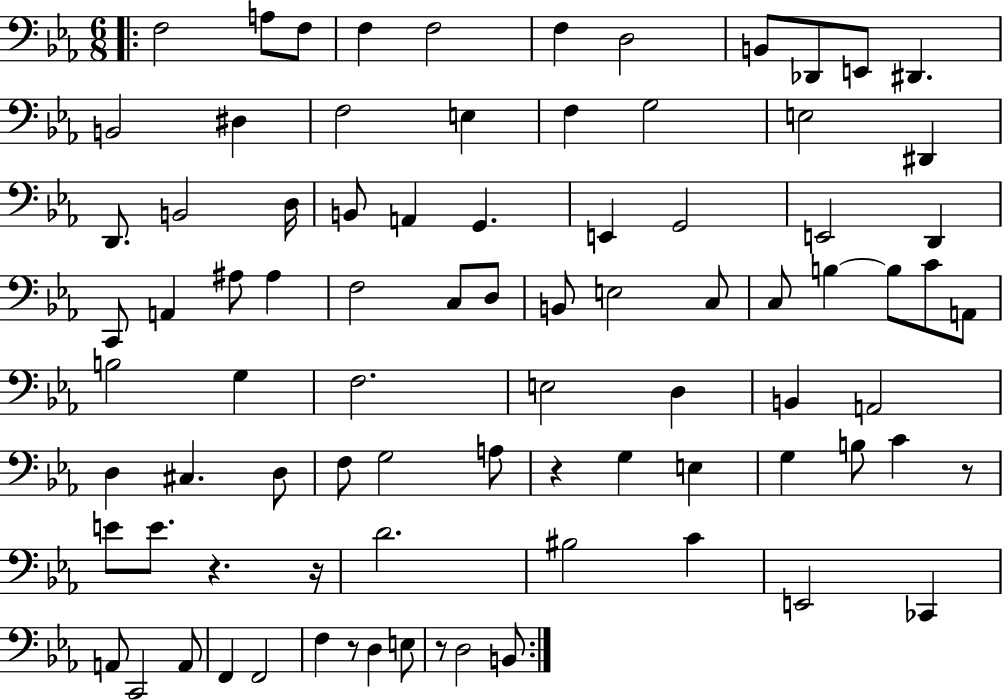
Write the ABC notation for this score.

X:1
T:
M:6/8
L:1/8
K:Eb clef=bass
|: F,4 =A, F, | F,2 F,4 | F,2 D,4 | =B,, _D,, =E,, ^D,,3 |
=B,,4 ^D,2 | F,4 =E,2 | F,2 G,4 | =E,4 ^D,,2 |
D,,3/2 =B,,4 D,/2 | =B,, =A,,2 G,,3 | =E,,2 G,,4 | =E,,4 D,,2 |
C,, =A,,2 ^A, ^A,2 | F,4 C, D, | =B,, =E,4 C, | C, =B,2- =B, C =A,, |
=B,4 G,2 | F,6 | =E,4 D,2 | =B,,2 =A,,4 |
D,2 ^C,3 D, | F, G,4 =A, | z2 G,2 =E,2 | G,2 =B, C2 z |
=E =E3/2 z3 z/2 | D6 | ^B,4 C2 | =E,,4 _C,,2 |
=A,, C,,4 =A,, | F,,2 F,,4 | F,2 z D,2 =E, | z D,4 =B,, :|